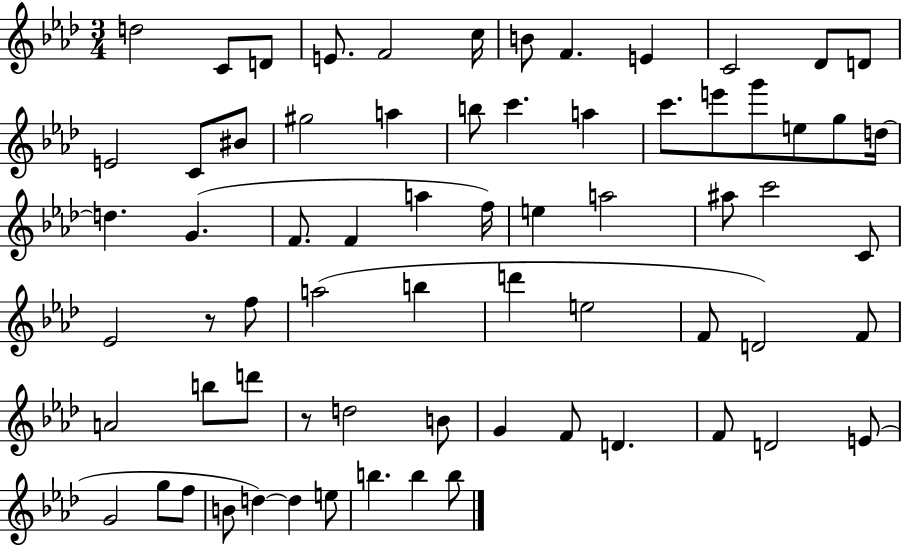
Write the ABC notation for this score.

X:1
T:
M:3/4
L:1/8
K:Ab
=d4 C =D | =E3/2 F4 c/2 | =B F3 =E2 | C4 D =D |
=E4 C ^B | ^g4 =a2 | =b c'3 =a2 | c'3/2 =e' g' =e g =d/2- |
=d3 (G3 | F3/2 F2 =a2 f/2) | =e2 =a4 | ^a c'4 C |
E4 z f | (=a4 =b2 | =d'2 =e4 | F =D4) F |
=A4 =b =d' | z =d4 =B | G2 F =D3 | F =D4 (=E |
G4 g f | =B =d2-) =d2 =e | =b3 =b2 =b |]